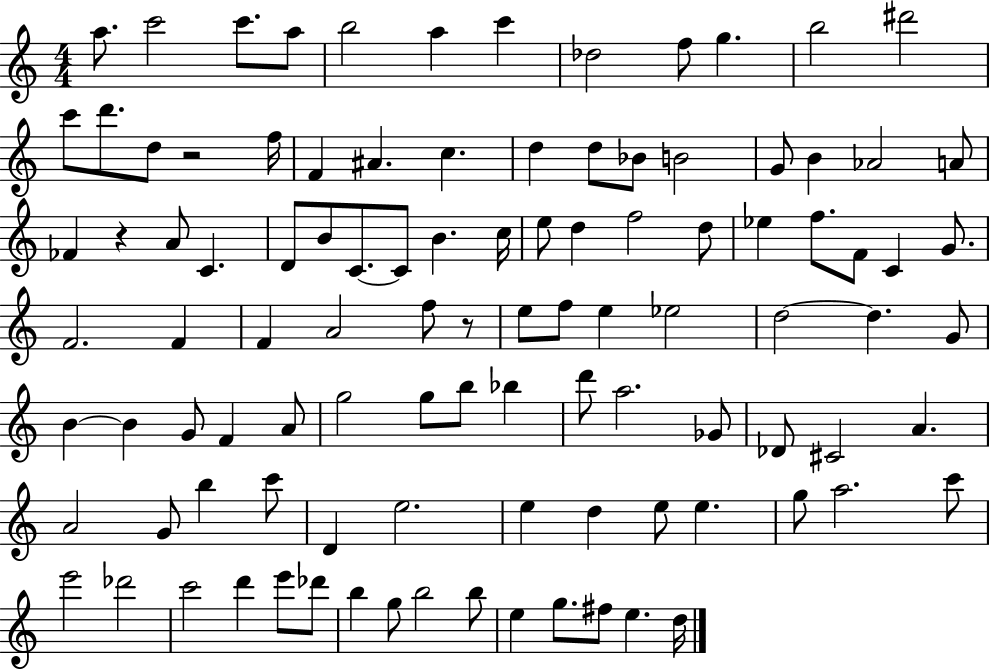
{
  \clef treble
  \numericTimeSignature
  \time 4/4
  \key c \major
  a''8. c'''2 c'''8. a''8 | b''2 a''4 c'''4 | des''2 f''8 g''4. | b''2 dis'''2 | \break c'''8 d'''8. d''8 r2 f''16 | f'4 ais'4. c''4. | d''4 d''8 bes'8 b'2 | g'8 b'4 aes'2 a'8 | \break fes'4 r4 a'8 c'4. | d'8 b'8 c'8.~ c'8 b'4. c''16 | e''8 d''4 f''2 d''8 | ees''4 f''8. f'8 c'4 g'8. | \break f'2. f'4 | f'4 a'2 f''8 r8 | e''8 f''8 e''4 ees''2 | d''2~ d''4. g'8 | \break b'4~ b'4 g'8 f'4 a'8 | g''2 g''8 b''8 bes''4 | d'''8 a''2. ges'8 | des'8 cis'2 a'4. | \break a'2 g'8 b''4 c'''8 | d'4 e''2. | e''4 d''4 e''8 e''4. | g''8 a''2. c'''8 | \break e'''2 des'''2 | c'''2 d'''4 e'''8 des'''8 | b''4 g''8 b''2 b''8 | e''4 g''8. fis''8 e''4. d''16 | \break \bar "|."
}